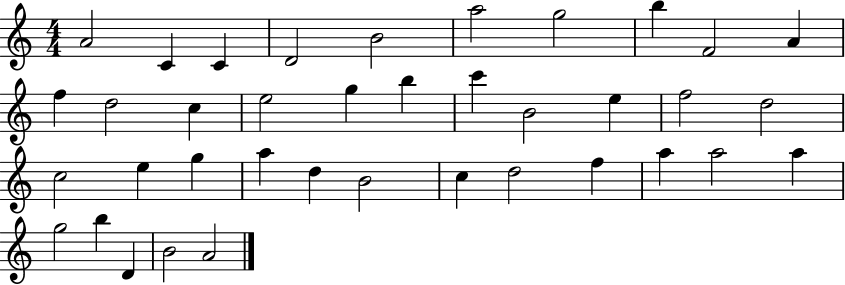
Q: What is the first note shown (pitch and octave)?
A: A4